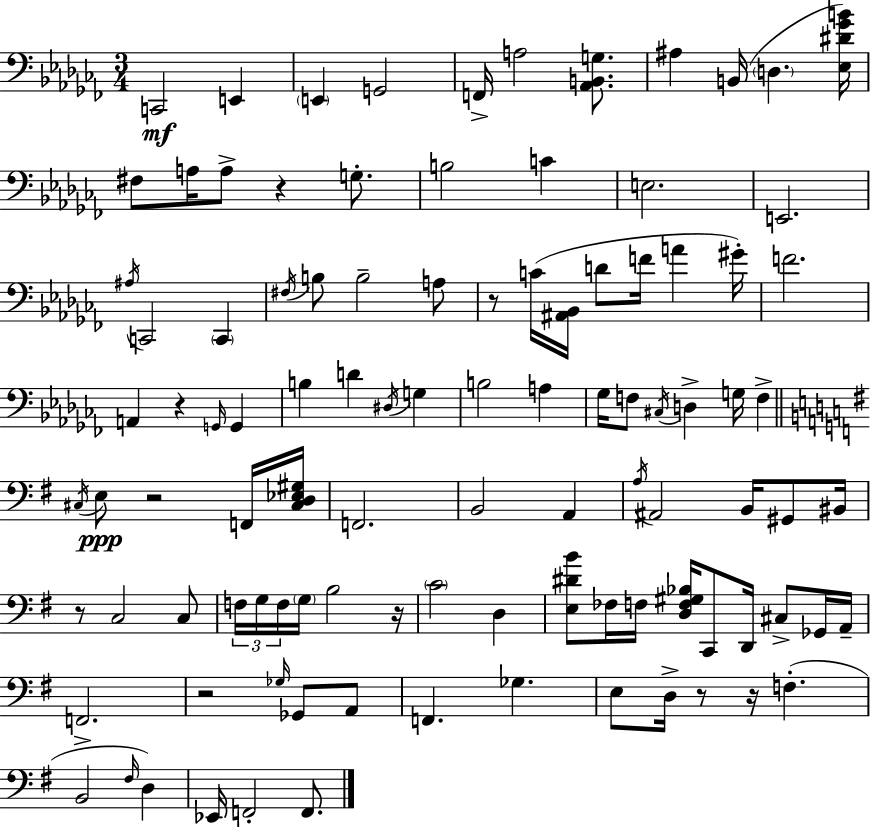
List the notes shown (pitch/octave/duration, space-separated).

C2/h E2/q E2/q G2/h F2/s A3/h [Ab2,B2,G3]/e. A#3/q B2/s D3/q. [Eb3,D#4,Gb4,B4]/s F#3/e A3/s A3/e R/q G3/e. B3/h C4/q E3/h. E2/h. {A#3/s} C2/h C2/q {F#3/s} B3/e B3/h A3/e R/e C4/s [A#2,Bb2]/s D4/e F4/s A4/q G#4/s F4/h. A2/q R/q {G2/s} G2/q B3/q D4/q {D#3/s} G3/q B3/h A3/q Gb3/s F3/e {C#3/s} D3/q G3/s F3/q {C#3/s} E3/e R/h F2/s [C#3,D3,Eb3,G#3]/s F2/h. B2/h A2/q {A3/s} A#2/h B2/s G#2/e B#2/s R/e C3/h C3/e 3(F3/s G3/s F3/s) G3/s B3/h R/s C4/h D3/q [E3,D#4,B4]/e Fb3/s F3/s [D3,F3,G#3,Bb3]/s C2/e D2/s C#3/e Gb2/s A2/s F2/h. R/h {Gb3/s} Gb2/e A2/e F2/q. Gb3/q. E3/e D3/s R/e R/s F3/q. B2/h {F#3/s} D3/q Eb2/s F2/h F2/e.